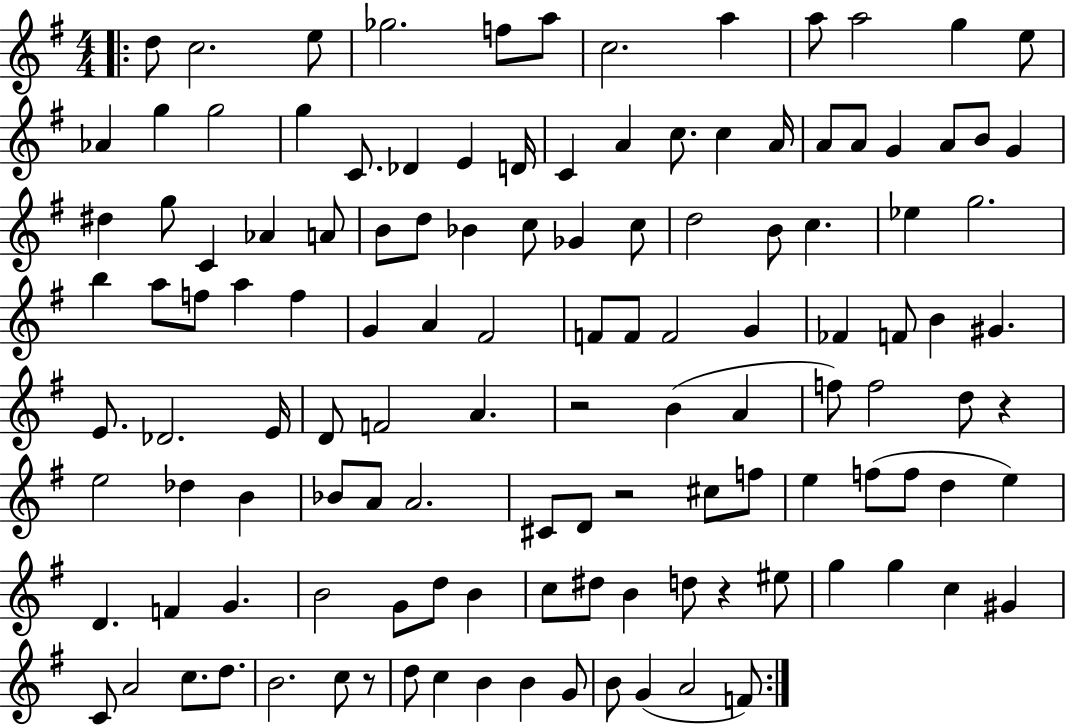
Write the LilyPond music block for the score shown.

{
  \clef treble
  \numericTimeSignature
  \time 4/4
  \key g \major
  \repeat volta 2 { \bar ".|:" d''8 c''2. e''8 | ges''2. f''8 a''8 | c''2. a''4 | a''8 a''2 g''4 e''8 | \break aes'4 g''4 g''2 | g''4 c'8. des'4 e'4 d'16 | c'4 a'4 c''8. c''4 a'16 | a'8 a'8 g'4 a'8 b'8 g'4 | \break dis''4 g''8 c'4 aes'4 a'8 | b'8 d''8 bes'4 c''8 ges'4 c''8 | d''2 b'8 c''4. | ees''4 g''2. | \break b''4 a''8 f''8 a''4 f''4 | g'4 a'4 fis'2 | f'8 f'8 f'2 g'4 | fes'4 f'8 b'4 gis'4. | \break e'8. des'2. e'16 | d'8 f'2 a'4. | r2 b'4( a'4 | f''8) f''2 d''8 r4 | \break e''2 des''4 b'4 | bes'8 a'8 a'2. | cis'8 d'8 r2 cis''8 f''8 | e''4 f''8( f''8 d''4 e''4) | \break d'4. f'4 g'4. | b'2 g'8 d''8 b'4 | c''8 dis''8 b'4 d''8 r4 eis''8 | g''4 g''4 c''4 gis'4 | \break c'8 a'2 c''8. d''8. | b'2. c''8 r8 | d''8 c''4 b'4 b'4 g'8 | b'8 g'4( a'2 f'8) | \break }
}